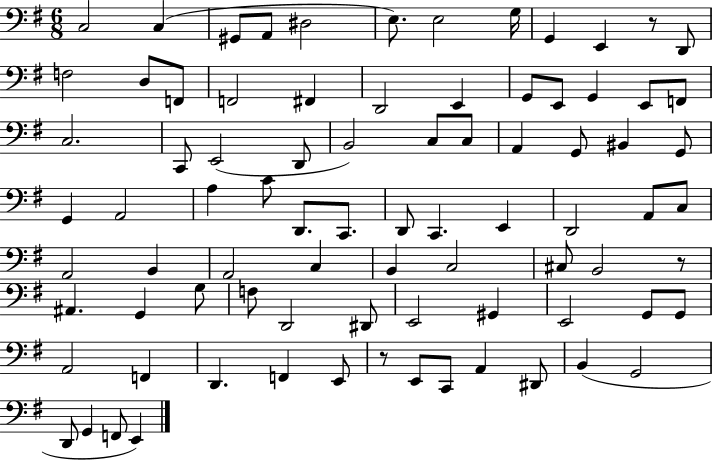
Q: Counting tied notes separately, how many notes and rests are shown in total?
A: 83